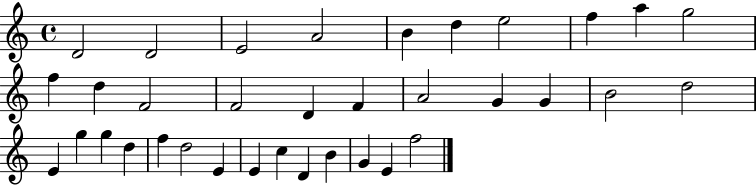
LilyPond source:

{
  \clef treble
  \time 4/4
  \defaultTimeSignature
  \key c \major
  d'2 d'2 | e'2 a'2 | b'4 d''4 e''2 | f''4 a''4 g''2 | \break f''4 d''4 f'2 | f'2 d'4 f'4 | a'2 g'4 g'4 | b'2 d''2 | \break e'4 g''4 g''4 d''4 | f''4 d''2 e'4 | e'4 c''4 d'4 b'4 | g'4 e'4 f''2 | \break \bar "|."
}